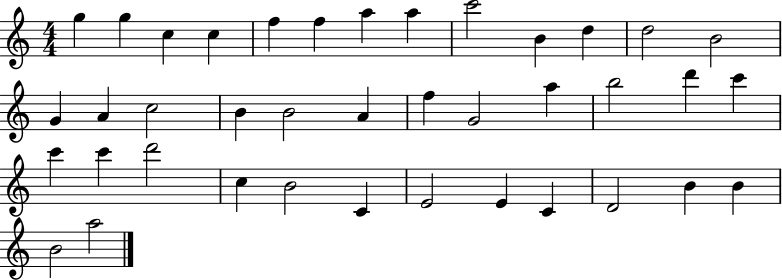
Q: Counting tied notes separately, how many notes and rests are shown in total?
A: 39